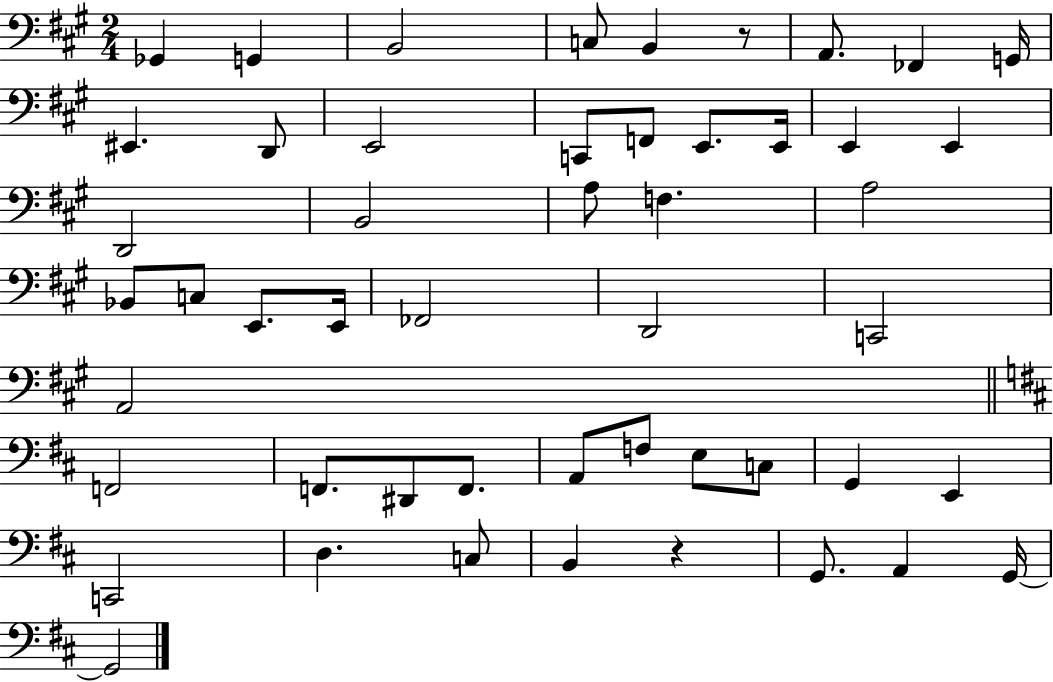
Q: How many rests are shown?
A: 2